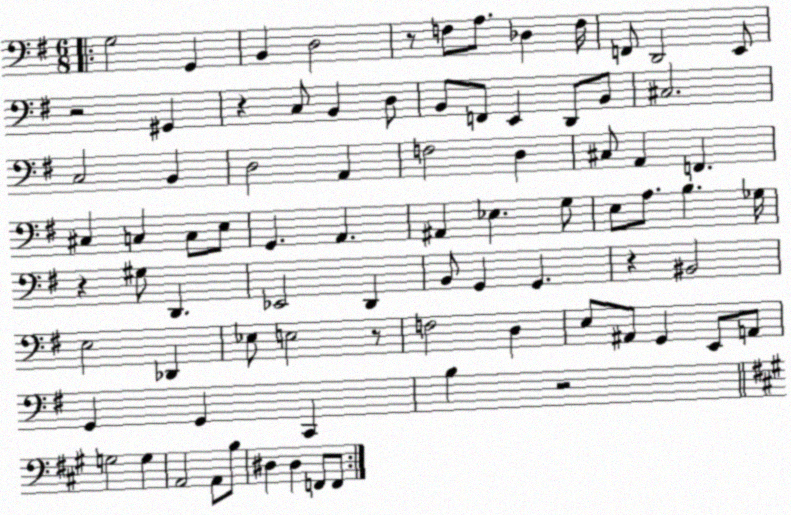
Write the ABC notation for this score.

X:1
T:
M:6/8
L:1/8
K:G clef=bass
|: G,4 G,,2 | B,,2 D,4 | z =F, A,3/2 _D,2 =F,/2 | =F,, D,,4 E,, |
z4 ^G,,2 | z2 C, B,,2 D, | B,, =F,, E,,2 D,, B,, | ^C,6 |
C,4 B,,2 | D,4 A,,2 | =F,4 D,2 | ^C, A,,2 =F,,3 |
^C,2 =C,2 =C, E, | G,,3 A,,3 | ^A,,2 _E,3 G, | E, A,3/2 B,3 _G,/2 |
z2 ^G, D,,3 | _E,,4 D,,2 | B,, G,,2 G,,3 | z2 ^B,,4 |
E,4 _D,,2 | _E, =E,4 z | =F,4 D,2 | E, ^A,, G,,2 E,, =A,, |
G,,2 G,,2 C,,2 | B,2 z4 ||
K:A clef=bass
=G,4 =G,2 | A,,4 A,, B, | ^D,2 ^D,2 =F,, =F,, :|